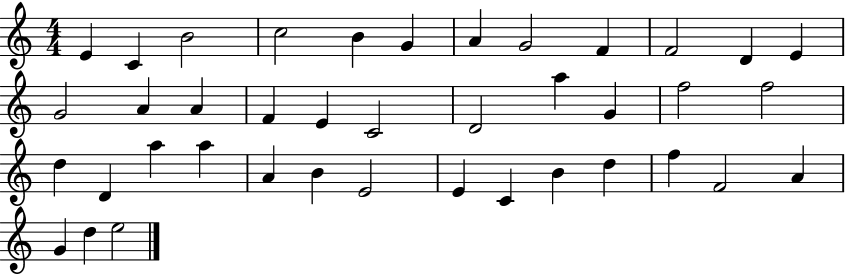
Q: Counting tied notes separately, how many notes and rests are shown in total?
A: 40